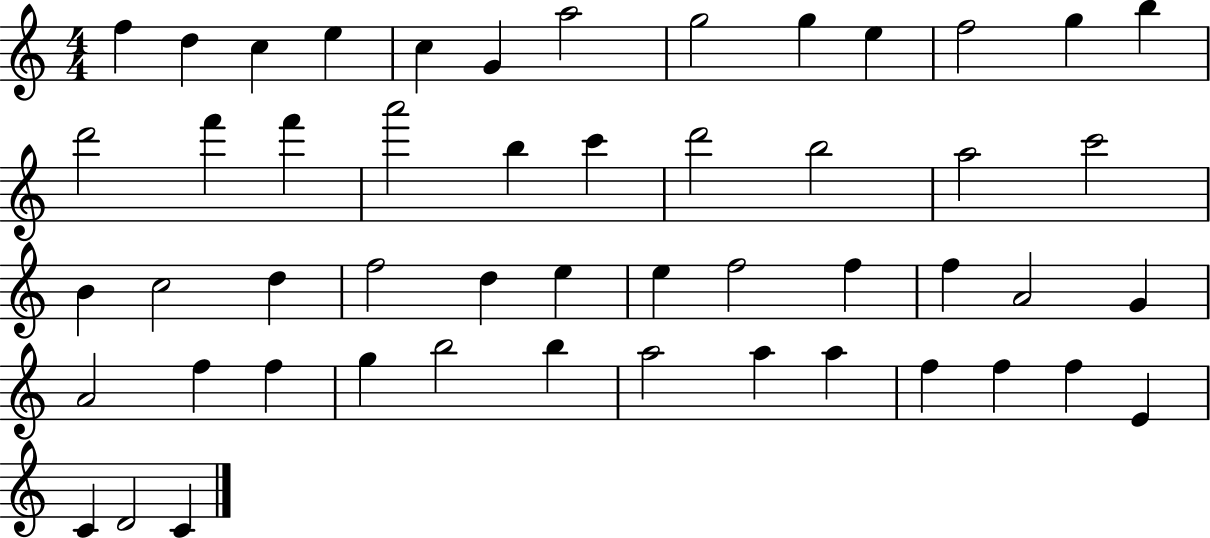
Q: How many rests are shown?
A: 0